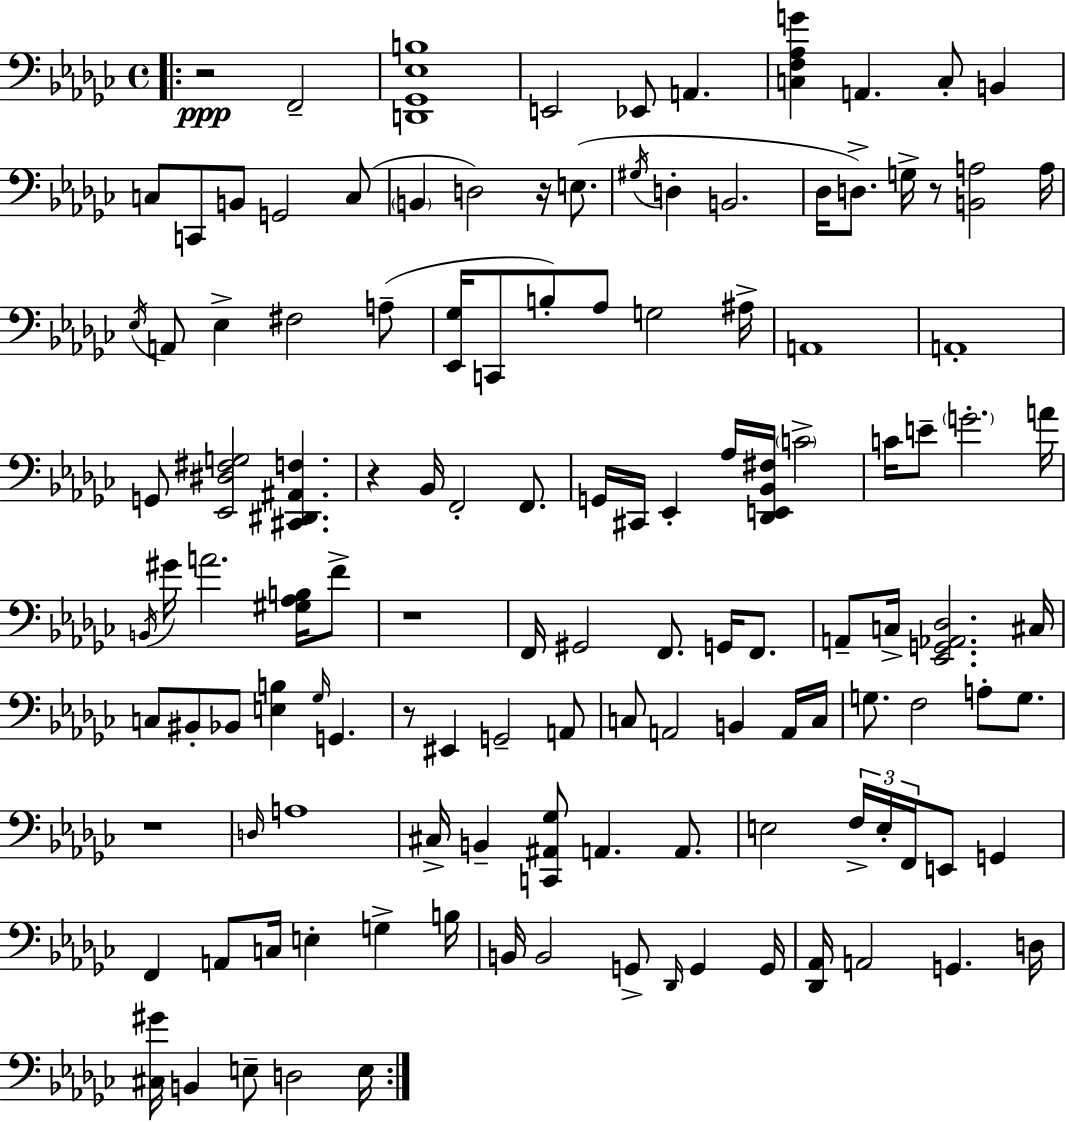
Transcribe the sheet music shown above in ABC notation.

X:1
T:
M:C
L:1/8
K:Ebm clef=bass
|: !ppp!z4 !tenuto!F,,4 | [=D,,G,,E,=B,]8 | =E,,4 _E,, =A,,3 | [=C,F,A,=G]2 =A,,3 .=C, =B,,2 |
=C, =C,, =B,, =G,,4 (=C, | =B,,2 =D,4) z/2 (=E,3/2 | {/^G,/2} .=D,2 =B,,6 | D,/2 !accent!=D,3/2) !accent!=G,/2 z [=B,,=A,]4 =A,/2 |
{/E,/2} =A,, !accent!E,2 ^F,4 (!tenuto!=A, | [E,,G,]/2 =C,, .=B,) A, =G,4 !accent!^A,/2 | =A,,8 | .=A,,8 |
=G,, [E,,^D,^F,=G,]4 [^C,,^D,,^A,,=F,]3 | z2 B,,/2 .F,,4 F,,3/2 | =G,,/2 ^C,,/2 .E,,2 A,/2 [D,,=E,,B,,^F,]/2 !accent!=C4 | =C/2 !tenuto!=E .=G6 =A/2 |
{/=B,,/2} ^G/2 =A6 [^G,_A,=B,]/2 !accent!F | z8 | F,,/2 ^G,,4 F,,3/2 =G,,/2 F,,3/2 | !tenuto!=A,, !accent!=C,/2 [E,,=G,,_A,,D,]6 ^C,/2 |
=C, .^B,, _B,, [=E,=B,]2 {G,/2} =G,,3 | z ^E,,2 !tenuto!=G,,4 =A,, | =C, =A,,4 =B,,2 =A,,/2 =C,/2 | =G,3/2 F,4 .=A, =G,3/2 |
z8 | {=D,/2} =A,8 | !accent!^C,/2 !tenuto!=B,,2 [=C,,^A,,G,] =A,,3 =A,,3/2 | =E,4 (3!accent!F,/2 .=E,/2 F,,/2 =E,, =G,,2 |
F,,2 =A,, =C,/2 .=E,2 !accent!=G,2 =B,/2 | =B,,/2 =B,,4 !accent!=G,, {D,,/2} =G,,2 =G,,/2 | [D,,A,,]/2 =A,,4 =G,,3 =D,/2 | [^C,^G]/2 =B,,2 !tenuto!=E, =D,4 =E,/2 :|